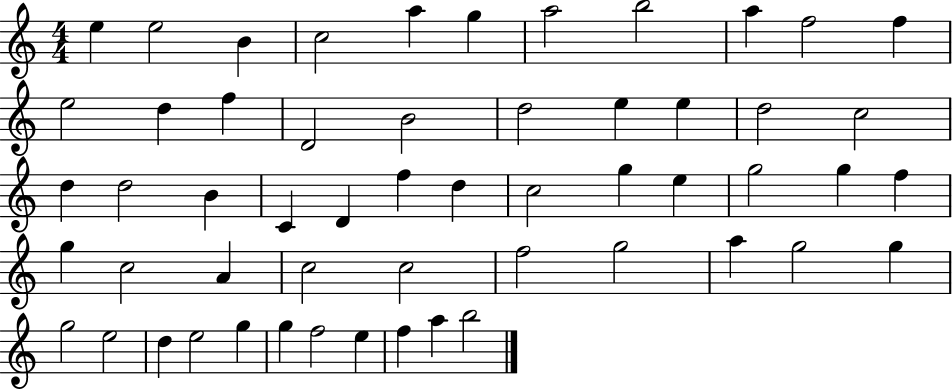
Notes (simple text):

E5/q E5/h B4/q C5/h A5/q G5/q A5/h B5/h A5/q F5/h F5/q E5/h D5/q F5/q D4/h B4/h D5/h E5/q E5/q D5/h C5/h D5/q D5/h B4/q C4/q D4/q F5/q D5/q C5/h G5/q E5/q G5/h G5/q F5/q G5/q C5/h A4/q C5/h C5/h F5/h G5/h A5/q G5/h G5/q G5/h E5/h D5/q E5/h G5/q G5/q F5/h E5/q F5/q A5/q B5/h